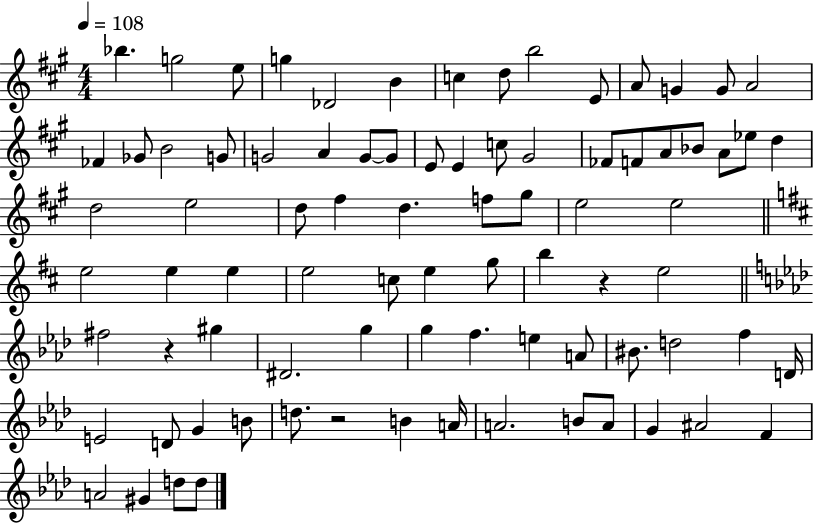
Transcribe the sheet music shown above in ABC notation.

X:1
T:
M:4/4
L:1/8
Q:1/4=108
K:A
_b3 =g4 e | =g2 _D4 B2 | =c2 d b4 E | A =G2 =G A4 |
_F2 _G B4 =G | =G4 A2 =G- =G | E E2 =c G4 | _F =F A _B A _e d2 |
d4 e4 | d f2 d3 =f g | e4 e4 ||
K:D
e4 e2 e2 | e4 =c e2 g | b2 z2 e4 ||
K:Ab
^f4 z2 ^g2 | ^D6 g2 | g2 f3 =e2 =A | ^B3/2 =d4 f2 =D/2 |
=E4 =D G2 =B | =d3/2 z4 =B2 =A/2 | =A6 =B =A | G2 ^A4 F2 |
=A4 ^G2 =d =d |]